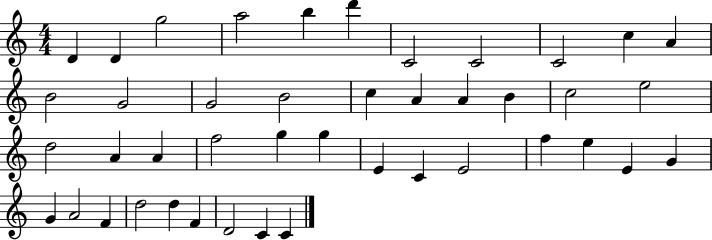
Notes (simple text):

D4/q D4/q G5/h A5/h B5/q D6/q C4/h C4/h C4/h C5/q A4/q B4/h G4/h G4/h B4/h C5/q A4/q A4/q B4/q C5/h E5/h D5/h A4/q A4/q F5/h G5/q G5/q E4/q C4/q E4/h F5/q E5/q E4/q G4/q G4/q A4/h F4/q D5/h D5/q F4/q D4/h C4/q C4/q